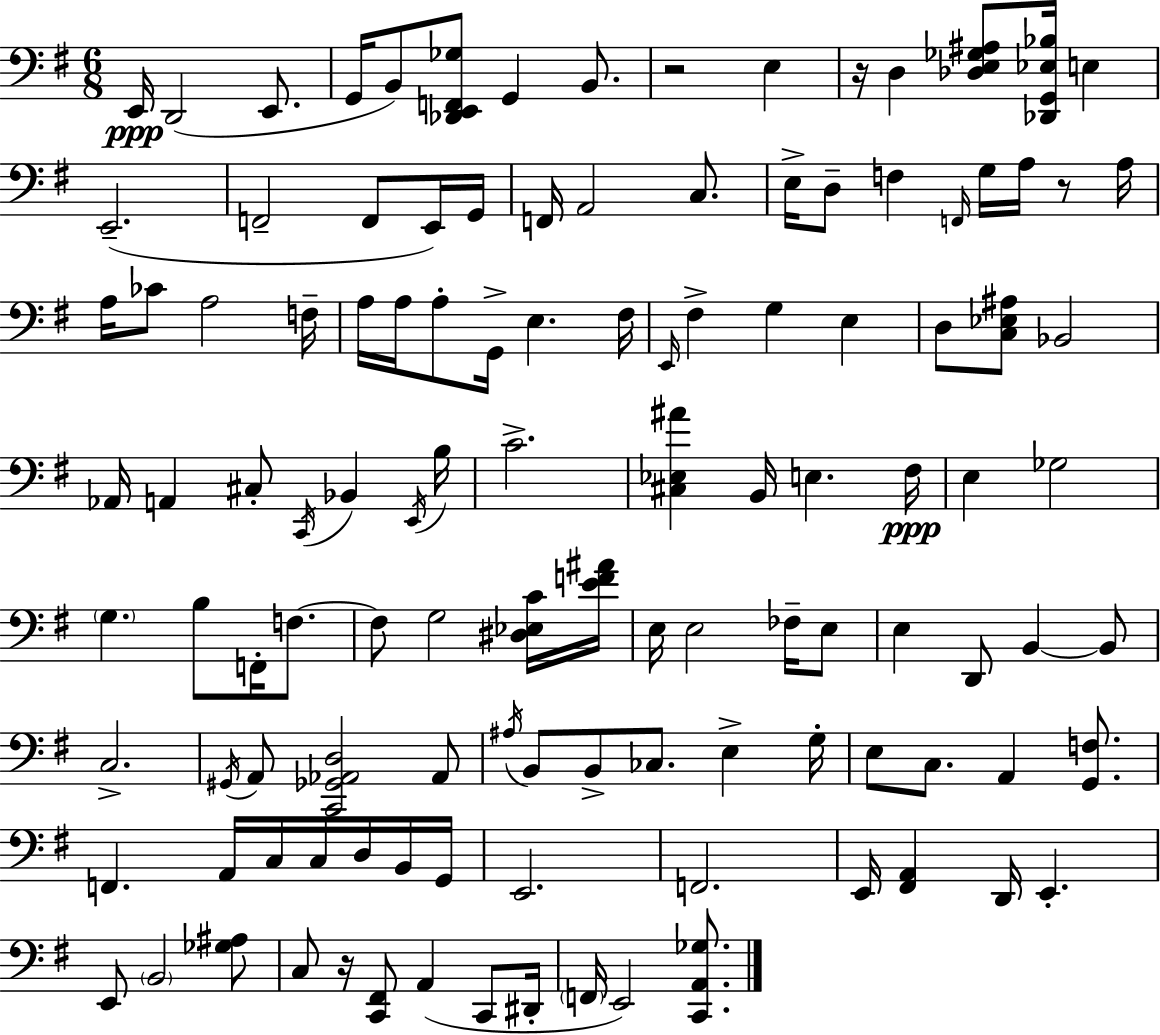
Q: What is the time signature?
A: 6/8